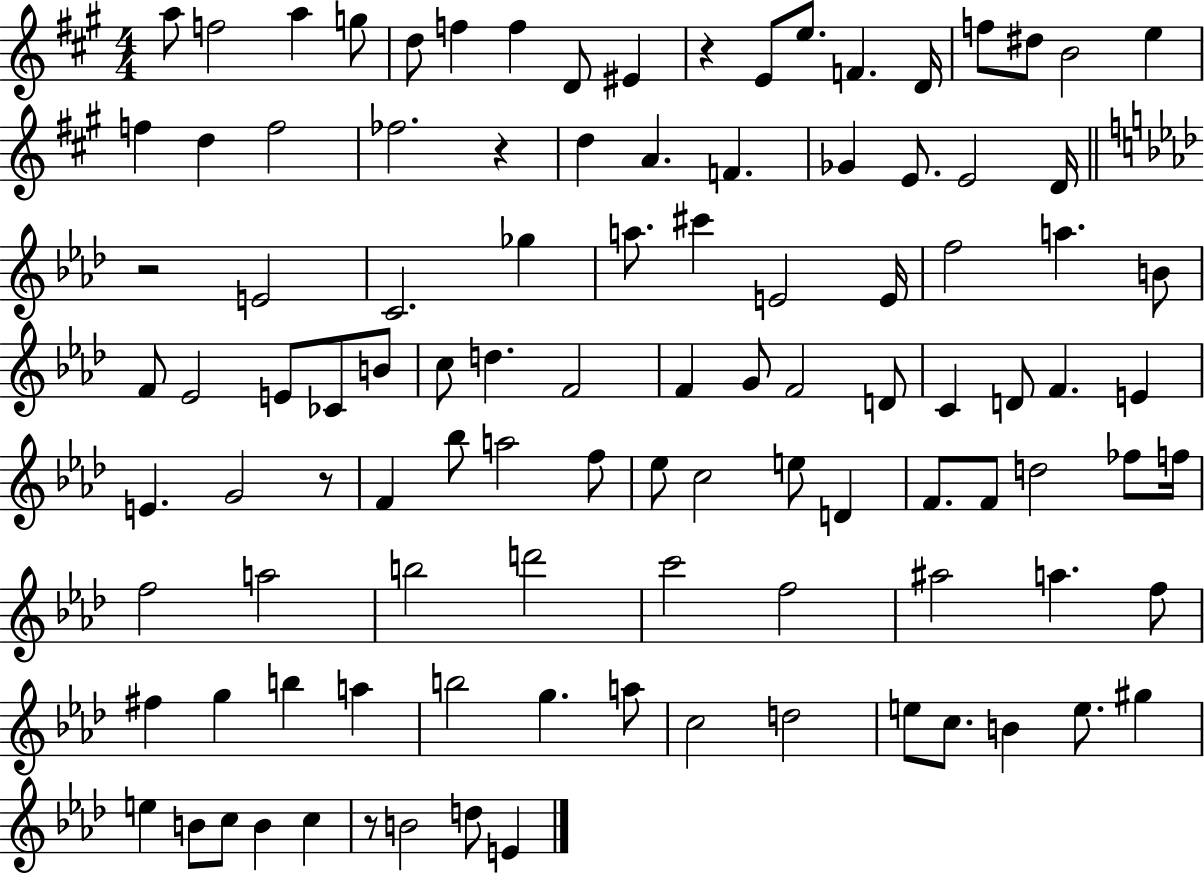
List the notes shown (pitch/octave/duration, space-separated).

A5/e F5/h A5/q G5/e D5/e F5/q F5/q D4/e E#4/q R/q E4/e E5/e. F4/q. D4/s F5/e D#5/e B4/h E5/q F5/q D5/q F5/h Fb5/h. R/q D5/q A4/q. F4/q. Gb4/q E4/e. E4/h D4/s R/h E4/h C4/h. Gb5/q A5/e. C#6/q E4/h E4/s F5/h A5/q. B4/e F4/e Eb4/h E4/e Cb4/e B4/e C5/e D5/q. F4/h F4/q G4/e F4/h D4/e C4/q D4/e F4/q. E4/q E4/q. G4/h R/e F4/q Bb5/e A5/h F5/e Eb5/e C5/h E5/e D4/q F4/e. F4/e D5/h Fb5/e F5/s F5/h A5/h B5/h D6/h C6/h F5/h A#5/h A5/q. F5/e F#5/q G5/q B5/q A5/q B5/h G5/q. A5/e C5/h D5/h E5/e C5/e. B4/q E5/e. G#5/q E5/q B4/e C5/e B4/q C5/q R/e B4/h D5/e E4/q